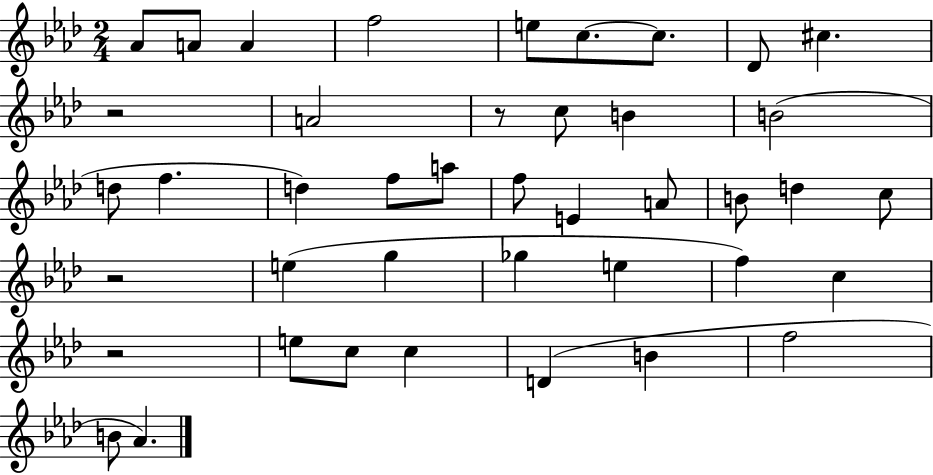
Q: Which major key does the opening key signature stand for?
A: Ab major